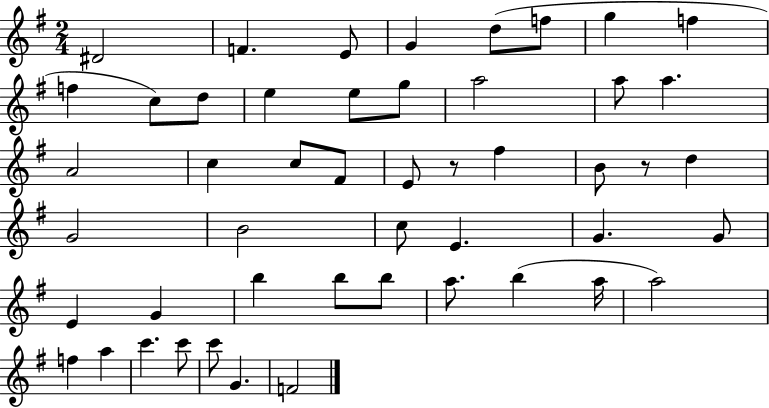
X:1
T:
M:2/4
L:1/8
K:G
^D4 | =F3 E | G2 (d =f | g2 =f2 |
=f2 c) d | e2 e g | a4 | a a3 |
A4 | c2 c F | E z f2 | B z d2 |
G4 | B4 | c E3 | G3 G |
E2 G2 | b2 b b | a3/2 (b2 a/2 | a4) |
=f2 a2 | c'3 c' | c' G3 | =F4 |]